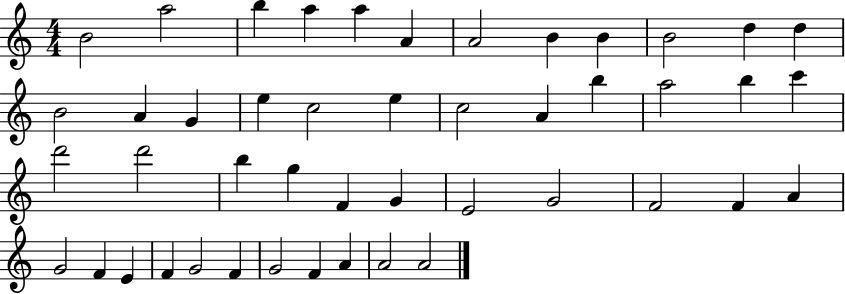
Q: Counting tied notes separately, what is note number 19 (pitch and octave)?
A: C5